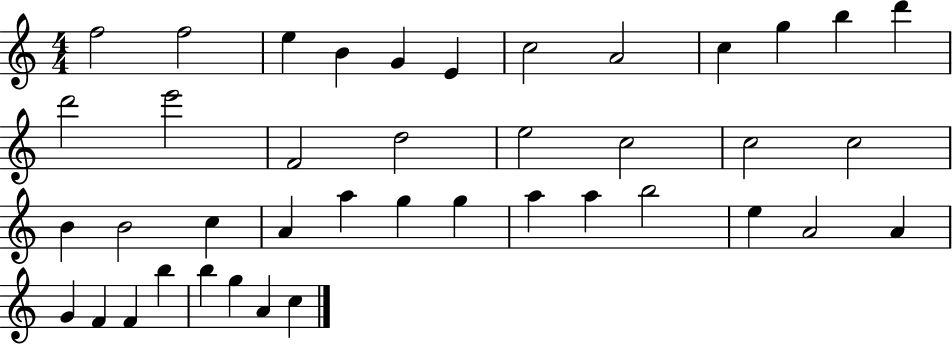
F5/h F5/h E5/q B4/q G4/q E4/q C5/h A4/h C5/q G5/q B5/q D6/q D6/h E6/h F4/h D5/h E5/h C5/h C5/h C5/h B4/q B4/h C5/q A4/q A5/q G5/q G5/q A5/q A5/q B5/h E5/q A4/h A4/q G4/q F4/q F4/q B5/q B5/q G5/q A4/q C5/q